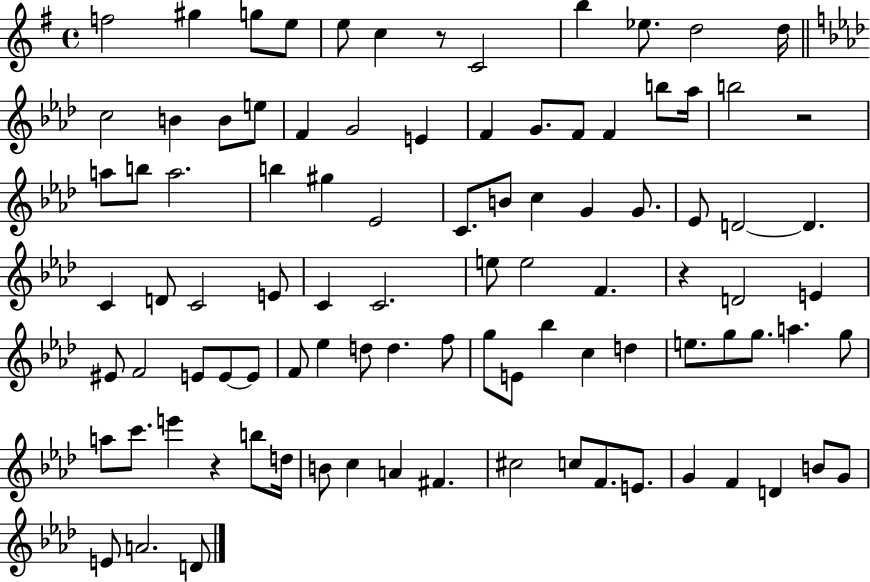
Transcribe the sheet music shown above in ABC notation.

X:1
T:
M:C
L:1/8
K:G
=f4 ^g2 =g e | e c2 z C4 | b2 _e3/2 d4 d/2 ||
K:Ab
c4 =B2 =B =e | F2 G4 =E2 | F2 G3/2 F F2 =b a/2 | =b4 z4 |
=a =b =a6 | =b2 ^g2 E4 | C3/2 =B c2 G2 G3/2 | E =D4- =D3 |
C2 =D C4 =E | C2 C6 | =e =e4 F3 | z2 =D4 =E2 |
^E F4 =E =E- =E | F e2 =d =d3 f | g =E b2 c2 =d2 | =e3/2 g g3/2 =a3 g |
=a c'3/2 =e'2 z2 =b =d/2 | =B c2 =A2 ^F3 | ^c4 =c F3/2 =E3/2 | G2 F2 =D2 =B G |
=E =A6 =D |]